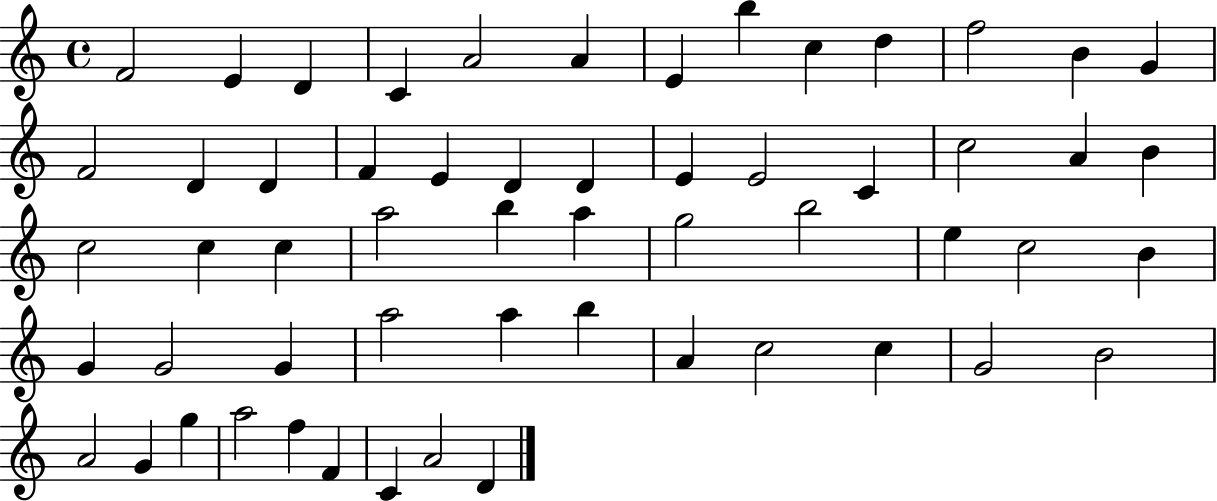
X:1
T:
M:C
L:1/8
K:C
F4 E2 D2 | C2 A4 A2 | E2 b2 c2 d2 | f4 B2 G2 |
F4 D2 D2 | F2 E2 D2 D2 | E2 E4 C2 | c4 A2 B2 |
c4 c2 c2 | a4 b2 a2 | g4 b4 | e2 c4 B2 |
G2 G4 G2 | a4 a2 b2 | A2 c4 c2 | G4 B4 |
A4 G2 g2 | a4 f2 F2 | C2 A4 D2 |]